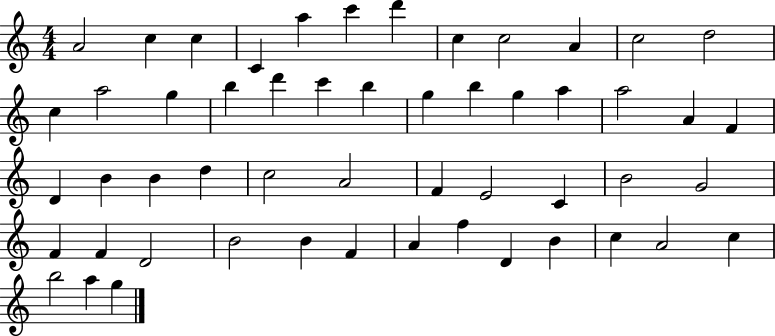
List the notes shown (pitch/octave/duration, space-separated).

A4/h C5/q C5/q C4/q A5/q C6/q D6/q C5/q C5/h A4/q C5/h D5/h C5/q A5/h G5/q B5/q D6/q C6/q B5/q G5/q B5/q G5/q A5/q A5/h A4/q F4/q D4/q B4/q B4/q D5/q C5/h A4/h F4/q E4/h C4/q B4/h G4/h F4/q F4/q D4/h B4/h B4/q F4/q A4/q F5/q D4/q B4/q C5/q A4/h C5/q B5/h A5/q G5/q